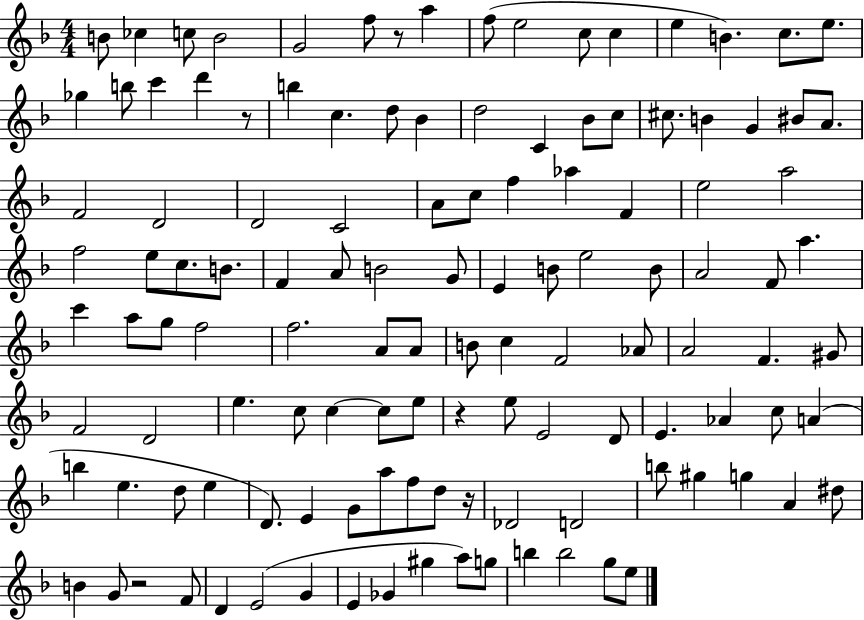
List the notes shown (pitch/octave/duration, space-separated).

B4/e Cb5/q C5/e B4/h G4/h F5/e R/e A5/q F5/e E5/h C5/e C5/q E5/q B4/q. C5/e. E5/e. Gb5/q B5/e C6/q D6/q R/e B5/q C5/q. D5/e Bb4/q D5/h C4/q Bb4/e C5/e C#5/e. B4/q G4/q B#4/e A4/e. F4/h D4/h D4/h C4/h A4/e C5/e F5/q Ab5/q F4/q E5/h A5/h F5/h E5/e C5/e. B4/e. F4/q A4/e B4/h G4/e E4/q B4/e E5/h B4/e A4/h F4/e A5/q. C6/q A5/e G5/e F5/h F5/h. A4/e A4/e B4/e C5/q F4/h Ab4/e A4/h F4/q. G#4/e F4/h D4/h E5/q. C5/e C5/q C5/e E5/e R/q E5/e E4/h D4/e E4/q. Ab4/q C5/e A4/q B5/q E5/q. D5/e E5/q D4/e. E4/q G4/e A5/e F5/e D5/e R/s Db4/h D4/h B5/e G#5/q G5/q A4/q D#5/e B4/q G4/e R/h F4/e D4/q E4/h G4/q E4/q Gb4/q G#5/q A5/e G5/e B5/q B5/h G5/e E5/e